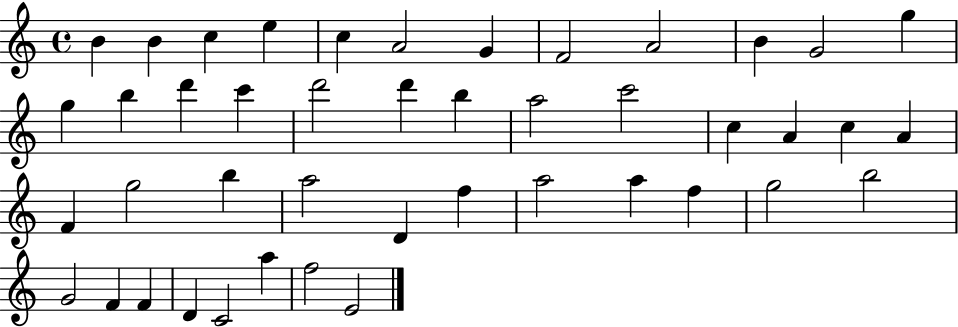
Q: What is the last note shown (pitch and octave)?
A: E4